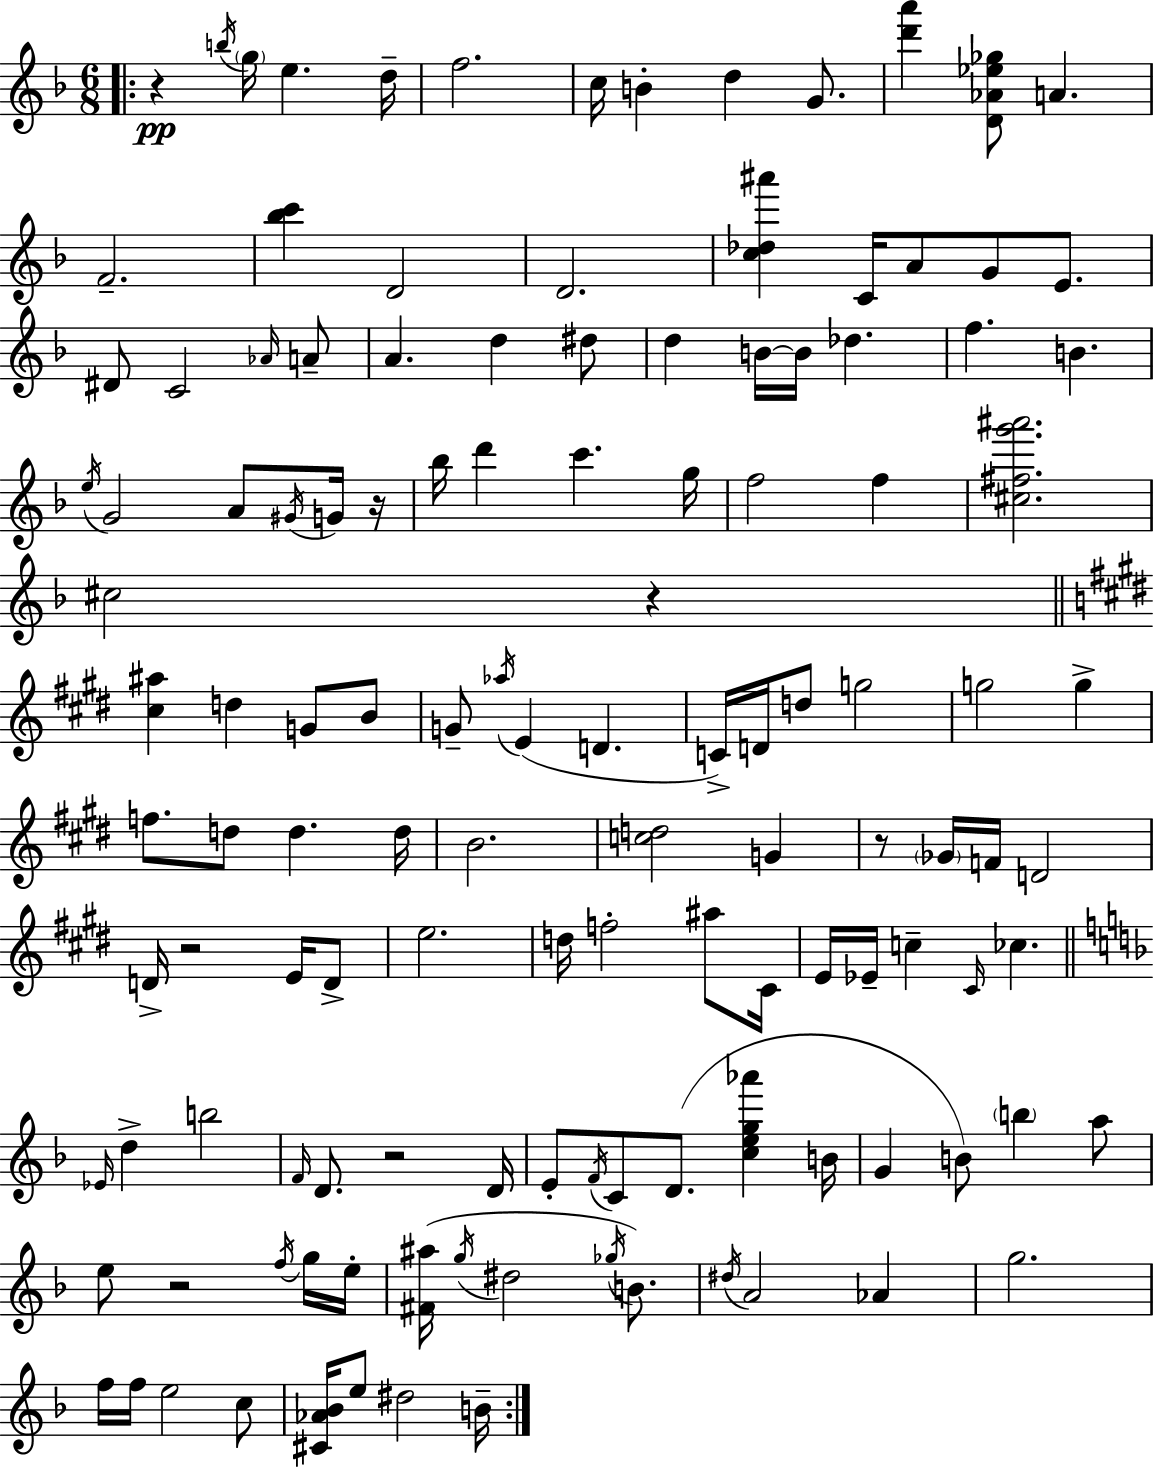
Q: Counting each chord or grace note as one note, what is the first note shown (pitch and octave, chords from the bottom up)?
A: B5